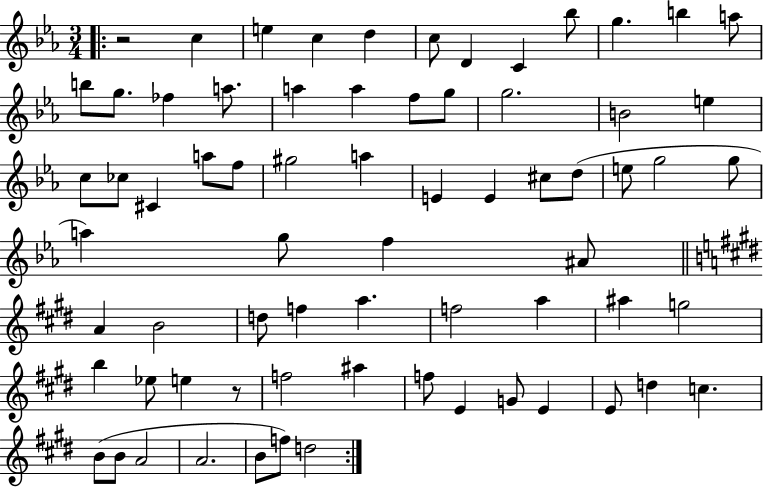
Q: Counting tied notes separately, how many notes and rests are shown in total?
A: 70